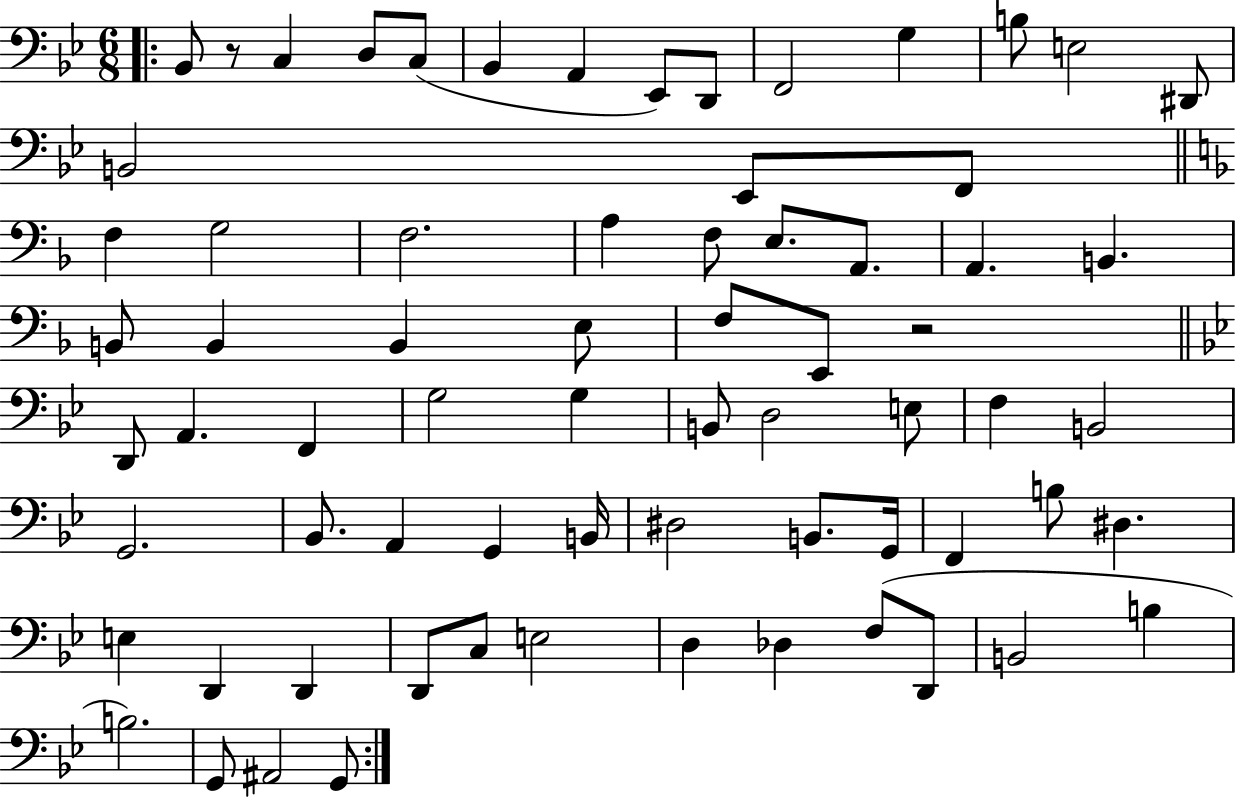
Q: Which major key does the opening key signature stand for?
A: Bb major